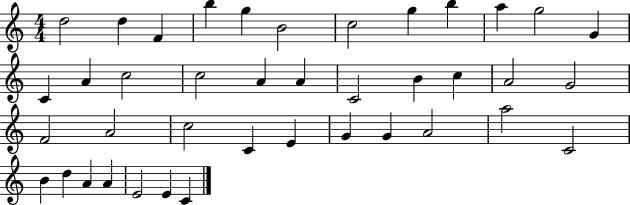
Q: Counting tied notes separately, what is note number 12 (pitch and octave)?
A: G4